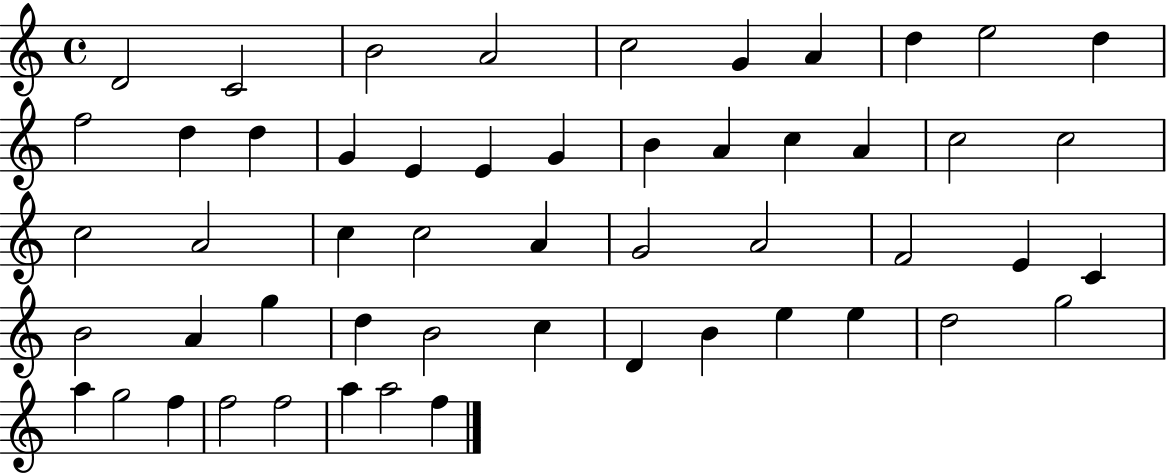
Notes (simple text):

D4/h C4/h B4/h A4/h C5/h G4/q A4/q D5/q E5/h D5/q F5/h D5/q D5/q G4/q E4/q E4/q G4/q B4/q A4/q C5/q A4/q C5/h C5/h C5/h A4/h C5/q C5/h A4/q G4/h A4/h F4/h E4/q C4/q B4/h A4/q G5/q D5/q B4/h C5/q D4/q B4/q E5/q E5/q D5/h G5/h A5/q G5/h F5/q F5/h F5/h A5/q A5/h F5/q